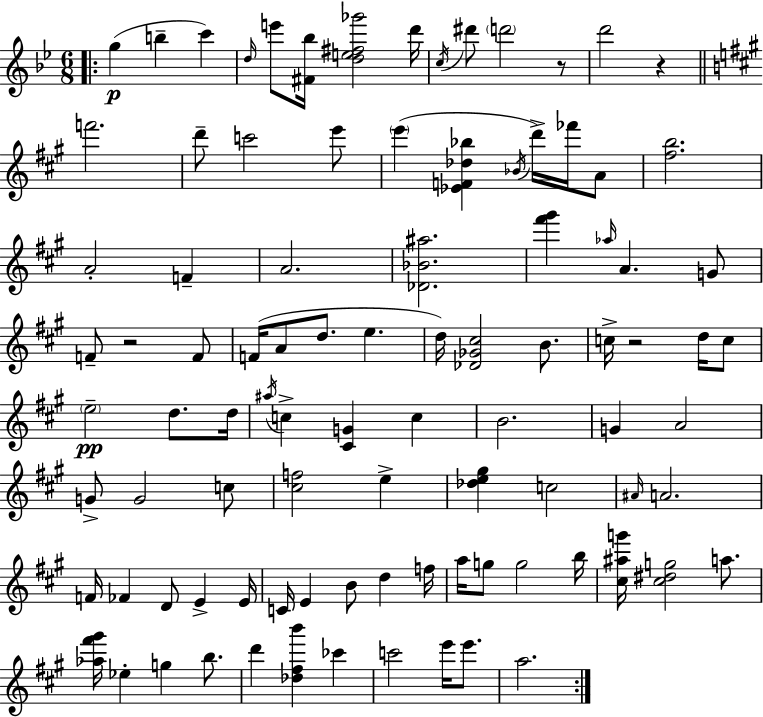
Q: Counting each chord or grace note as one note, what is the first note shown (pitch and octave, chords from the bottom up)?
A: G5